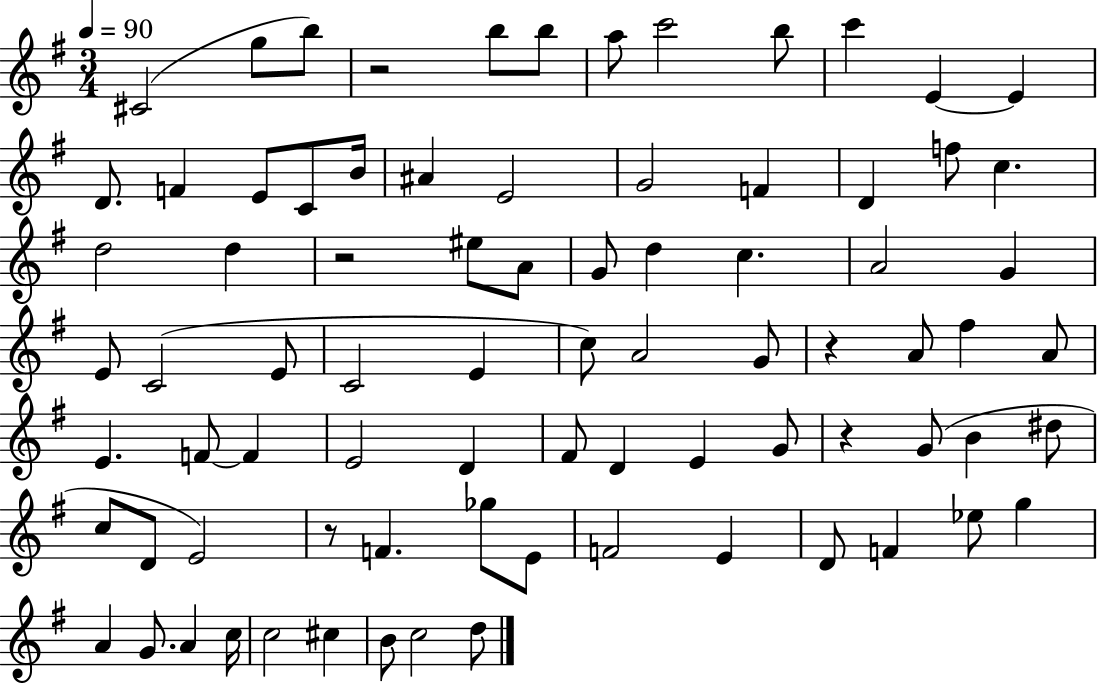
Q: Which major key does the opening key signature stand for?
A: G major